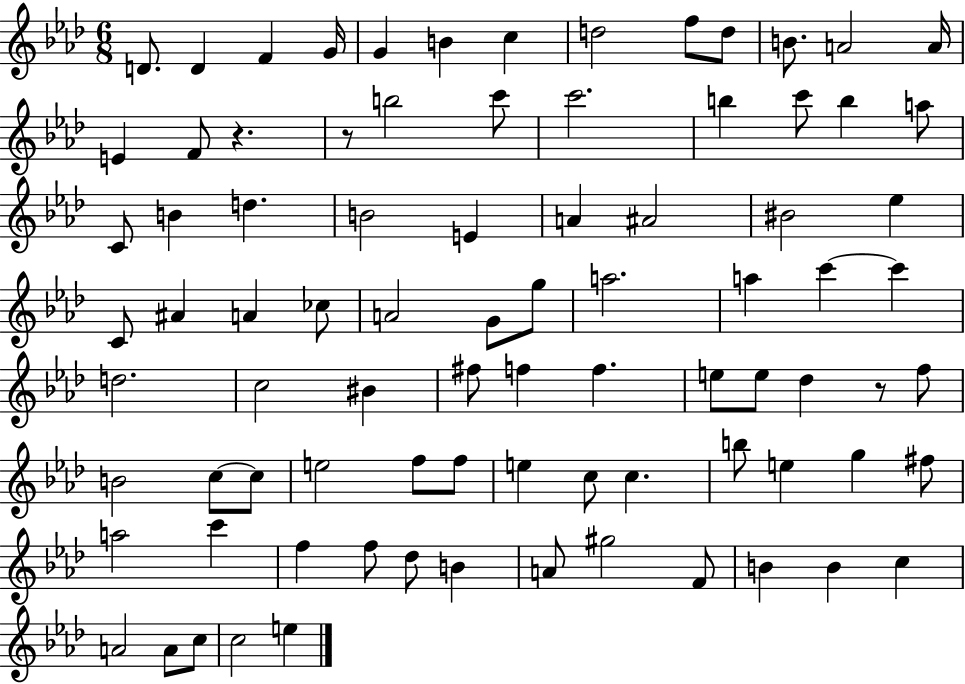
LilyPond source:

{
  \clef treble
  \numericTimeSignature
  \time 6/8
  \key aes \major
  d'8. d'4 f'4 g'16 | g'4 b'4 c''4 | d''2 f''8 d''8 | b'8. a'2 a'16 | \break e'4 f'8 r4. | r8 b''2 c'''8 | c'''2. | b''4 c'''8 b''4 a''8 | \break c'8 b'4 d''4. | b'2 e'4 | a'4 ais'2 | bis'2 ees''4 | \break c'8 ais'4 a'4 ces''8 | a'2 g'8 g''8 | a''2. | a''4 c'''4~ c'''4 | \break d''2. | c''2 bis'4 | fis''8 f''4 f''4. | e''8 e''8 des''4 r8 f''8 | \break b'2 c''8~ c''8 | e''2 f''8 f''8 | e''4 c''8 c''4. | b''8 e''4 g''4 fis''8 | \break a''2 c'''4 | f''4 f''8 des''8 b'4 | a'8 gis''2 f'8 | b'4 b'4 c''4 | \break a'2 a'8 c''8 | c''2 e''4 | \bar "|."
}